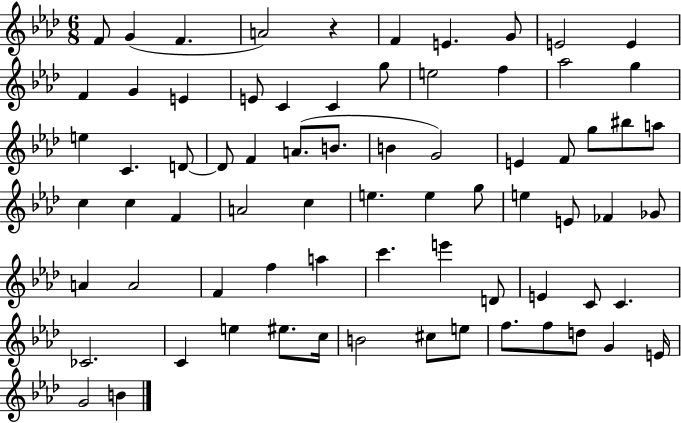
{
  \clef treble
  \numericTimeSignature
  \time 6/8
  \key aes \major
  f'8 g'4( f'4. | a'2) r4 | f'4 e'4. g'8 | e'2 e'4 | \break f'4 g'4 e'4 | e'8 c'4 c'4 g''8 | e''2 f''4 | aes''2 g''4 | \break e''4 c'4. d'8~ | d'8 f'4 a'8.( b'8. | b'4 g'2) | e'4 f'8 g''8 bis''8 a''8 | \break c''4 c''4 f'4 | a'2 c''4 | e''4. e''4 g''8 | e''4 e'8 fes'4 ges'8 | \break a'4 a'2 | f'4 f''4 a''4 | c'''4. e'''4 d'8 | e'4 c'8 c'4. | \break ces'2. | c'4 e''4 eis''8. c''16 | b'2 cis''8 e''8 | f''8. f''8 d''8 g'4 e'16 | \break g'2 b'4 | \bar "|."
}